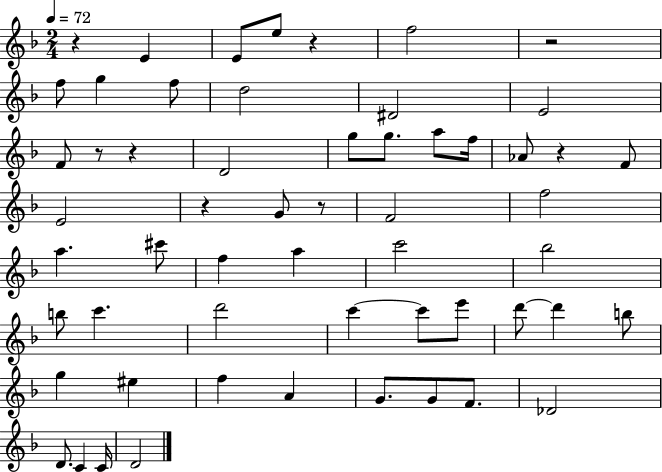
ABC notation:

X:1
T:
M:2/4
L:1/8
Q:1/4=72
K:F
z2 E2 | E e z2 | f4 | z4 |
f g2 f | d4 | ^D4 | E4 |
F z z2 | D4 | g g3/2 a f/2 | _A z2 F |
E4 | z2 G z | F4 | f4 |
a3 ^c' | f2 a2 | c'4 | b4 |
=b c'3 | d'4 | c'2- c' e' | d'- d'2 =b |
g2 ^e2 | f2 A2 | G3/2 G F3/2 | _D4 |
D3/2 C2 C/2 | D4 |]